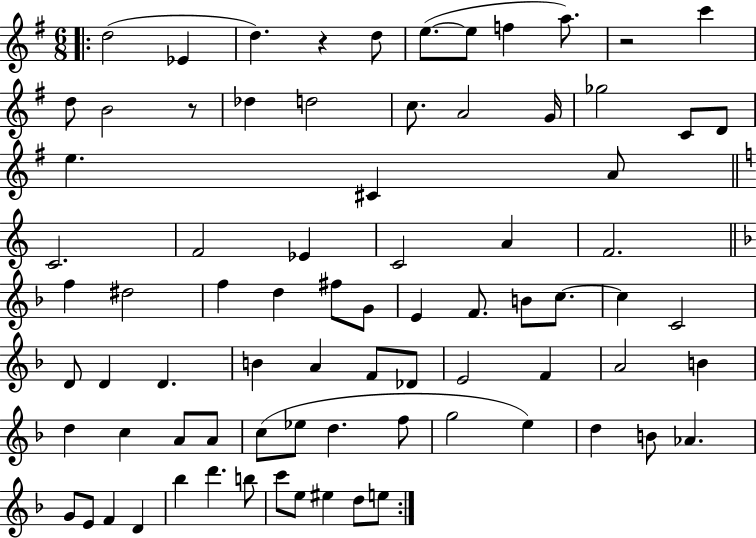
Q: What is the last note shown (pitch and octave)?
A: E5